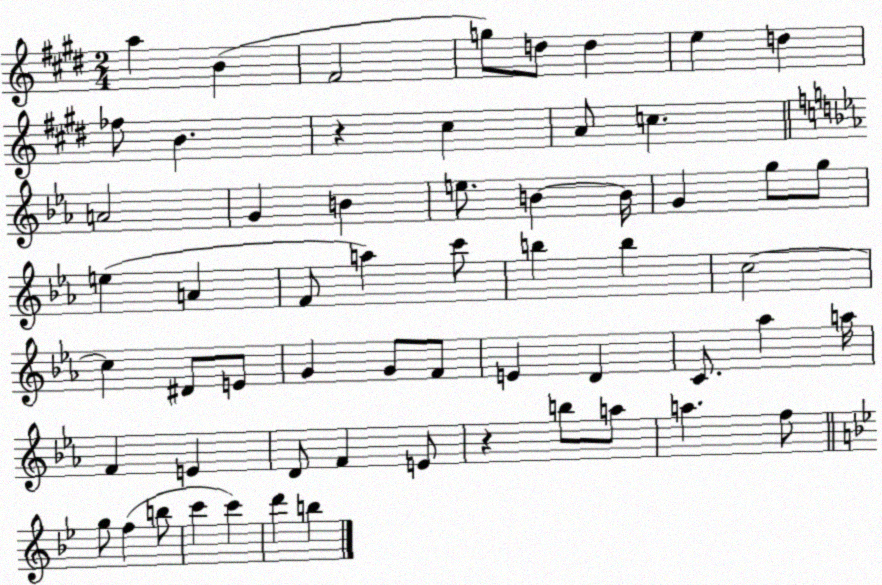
X:1
T:
M:2/4
L:1/8
K:E
a2 (B2 | F4 | =g) =d =d2 | e2 =d2 |
_f B3 | z2 c2 | A =c3 ||
K:Eb
=A4 | G2 =B2 | =e3/2 =B2- =B/2 | G2 g g |
(=e2 =A2 | F =a2) c' | =b2 =b2 | c4- |
c2 ^D =E | G2 G F | =E2 D2 | C3/2 a2 =a/2 |
F2 =E2 | D F2 =E | z2 =b =a | =a3 f ||
K:Bb
g (f2 =b | c'2 c'2) | d'2 =b2 |]